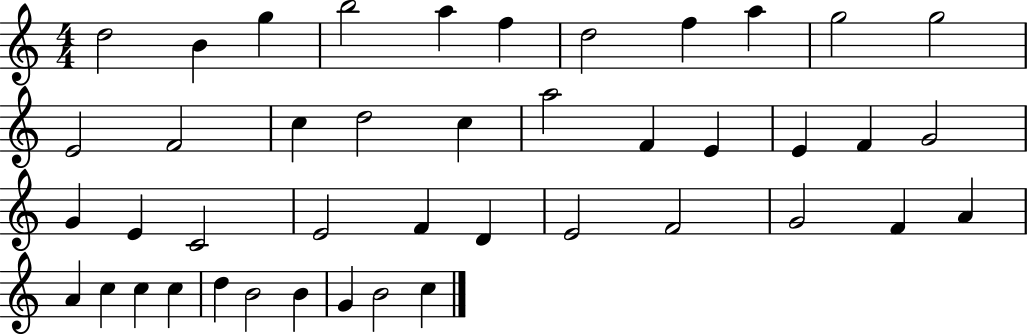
{
  \clef treble
  \numericTimeSignature
  \time 4/4
  \key c \major
  d''2 b'4 g''4 | b''2 a''4 f''4 | d''2 f''4 a''4 | g''2 g''2 | \break e'2 f'2 | c''4 d''2 c''4 | a''2 f'4 e'4 | e'4 f'4 g'2 | \break g'4 e'4 c'2 | e'2 f'4 d'4 | e'2 f'2 | g'2 f'4 a'4 | \break a'4 c''4 c''4 c''4 | d''4 b'2 b'4 | g'4 b'2 c''4 | \bar "|."
}